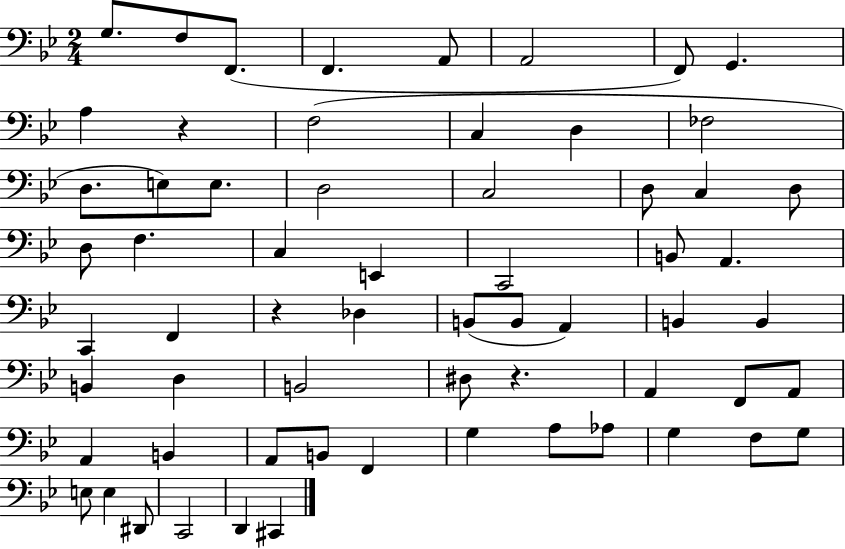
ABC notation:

X:1
T:
M:2/4
L:1/8
K:Bb clef=bass
G,3/2 F, (F,,3/2 | F,,3 A,, | A,,4 | F,,) G,,3 |
A,2 z2 | (F,4 | C,2 D,2 | _F,4 |
D,3/2 =E,) =E,3/2 | D,4 | C,4 | D, C,2 D, |
D, F,3 | C,2 =E,,2 | C,,4 | =B,, A,,3 |
C,,2 F,,2 | z2 _D,2 | (=B,, =B,, A,,2) | =B,,2 =B,,2 |
=B,,2 D,2 | =B,,4 | ^D, z3 | A,,2 F,, A,, |
A,,2 =B,,2 | A,, =B,, F,,2 | G,2 A, _A, | G,2 F, G, |
=E, =E,2 ^D,, | C,,4 | D,,2 ^C,,2 |]